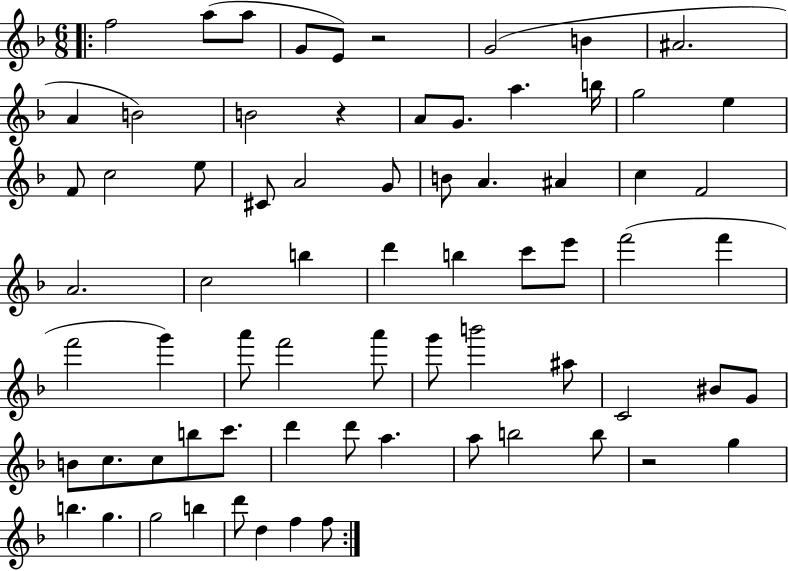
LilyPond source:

{
  \clef treble
  \numericTimeSignature
  \time 6/8
  \key f \major
  \repeat volta 2 { \bar ".|:" f''2 a''8( a''8 | g'8 e'8) r2 | g'2( b'4 | ais'2. | \break a'4 b'2) | b'2 r4 | a'8 g'8. a''4. b''16 | g''2 e''4 | \break f'8 c''2 e''8 | cis'8 a'2 g'8 | b'8 a'4. ais'4 | c''4 f'2 | \break a'2. | c''2 b''4 | d'''4 b''4 c'''8 e'''8 | f'''2( f'''4 | \break f'''2 g'''4) | a'''8 f'''2 a'''8 | g'''8 b'''2 ais''8 | c'2 bis'8 g'8 | \break b'8 c''8. c''8 b''8 c'''8. | d'''4 d'''8 a''4. | a''8 b''2 b''8 | r2 g''4 | \break b''4. g''4. | g''2 b''4 | d'''8 d''4 f''4 f''8 | }
}